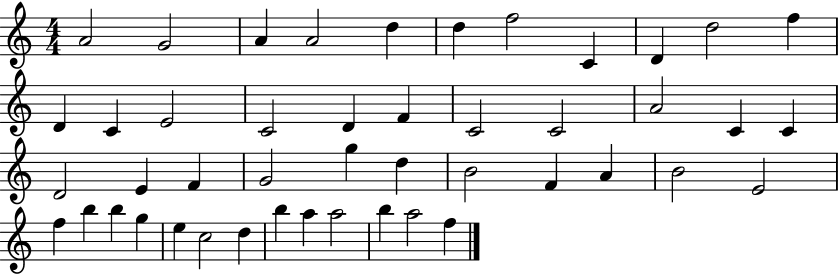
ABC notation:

X:1
T:
M:4/4
L:1/8
K:C
A4 G4 | A2 A4 d2 | d2 f4 C2 | D2 d4 f2 |
D2 C2 E4 | C4 D2 F2 | C4 C4 | A4 C2 C2 |
D4 E2 F2 | G4 g2 d2 | B4 F2 A2 | B4 E4 |
f2 b2 b2 g2 | e2 c4 d2 | b2 a2 a4 | b2 a4 f2 |]